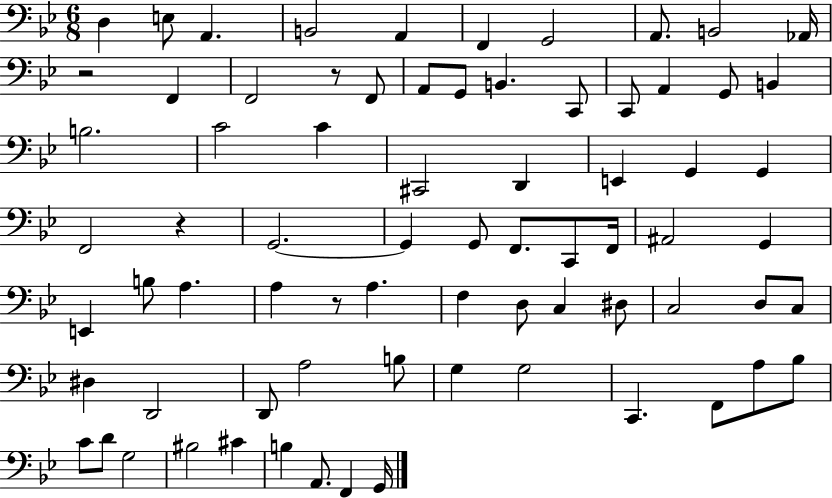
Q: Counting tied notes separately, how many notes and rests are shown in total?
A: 74